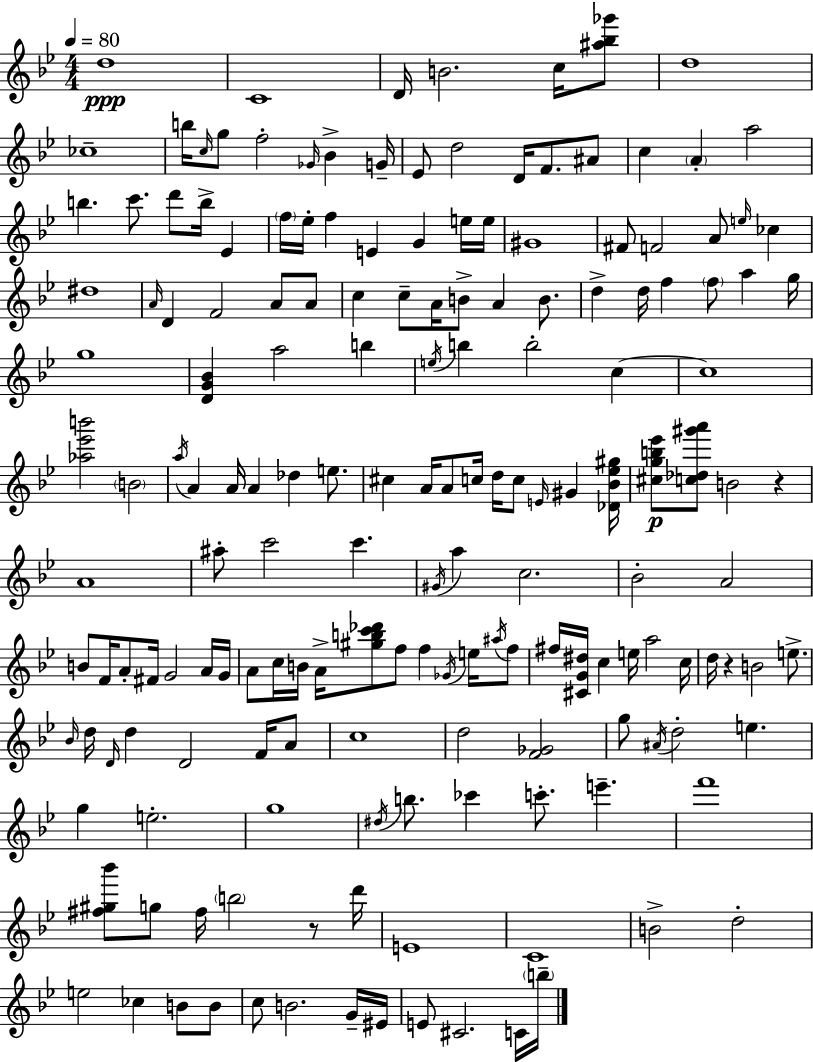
D5/w C4/w D4/s B4/h. C5/s [A#5,Bb5,Gb6]/e D5/w Cb5/w B5/s {C5/s} G5/e F5/h {Gb4/s} Bb4/q G4/s Eb4/e D5/h D4/s F4/e. A#4/e C5/q A4/q A5/h B5/q. C6/e. D6/e B5/s Eb4/q F5/s Eb5/s F5/q E4/q G4/q E5/s E5/s G#4/w F#4/e F4/h A4/e {E5/s} Cb5/q D#5/w {A4/s} D4/q F4/h A4/e A4/e C5/q C5/e A4/s B4/e A4/q B4/e. D5/q D5/s F5/q F5/e A5/q G5/s G5/w [D4,G4,Bb4]/q A5/h B5/q {E5/s} B5/q B5/h C5/q C5/w [Ab5,Eb6,B6]/h B4/h {A5/s} A4/q A4/s A4/q Db5/q E5/e. C#5/q A4/s A4/e C5/s D5/s C5/e {E4/s} G#4/q [Db4,Bb4,Eb5,G#5]/s [C#5,G5,B5,Eb6]/e [C5,Db5,G#6,A6]/e B4/h R/q A4/w A#5/e C6/h C6/q. {G#4/s} A5/q C5/h. Bb4/h A4/h B4/e F4/s A4/e F#4/s G4/h A4/s G4/s A4/e C5/s B4/s A4/s [G#5,B5,C6,Db6]/e F5/e F5/q {Gb4/s} E5/s {A#5/s} F5/e F#5/s [C#4,G4,D#5]/s C5/q E5/s A5/h C5/s D5/s R/q B4/h E5/e. {Bb4/s} D5/s {D4/s} D5/q D4/h F4/s A4/e C5/w D5/h [F4,Gb4]/h G5/e {A#4/s} D5/h E5/q. G5/q E5/h. G5/w {D#5/s} B5/e. Cb6/q C6/e. E6/q. F6/w [F#5,G#5,Bb6]/e G5/e F#5/s B5/h R/e D6/s E4/w C4/w B4/h D5/h E5/h Cb5/q B4/e B4/e C5/e B4/h. G4/s E#4/s E4/e C#4/h. C4/s B5/s